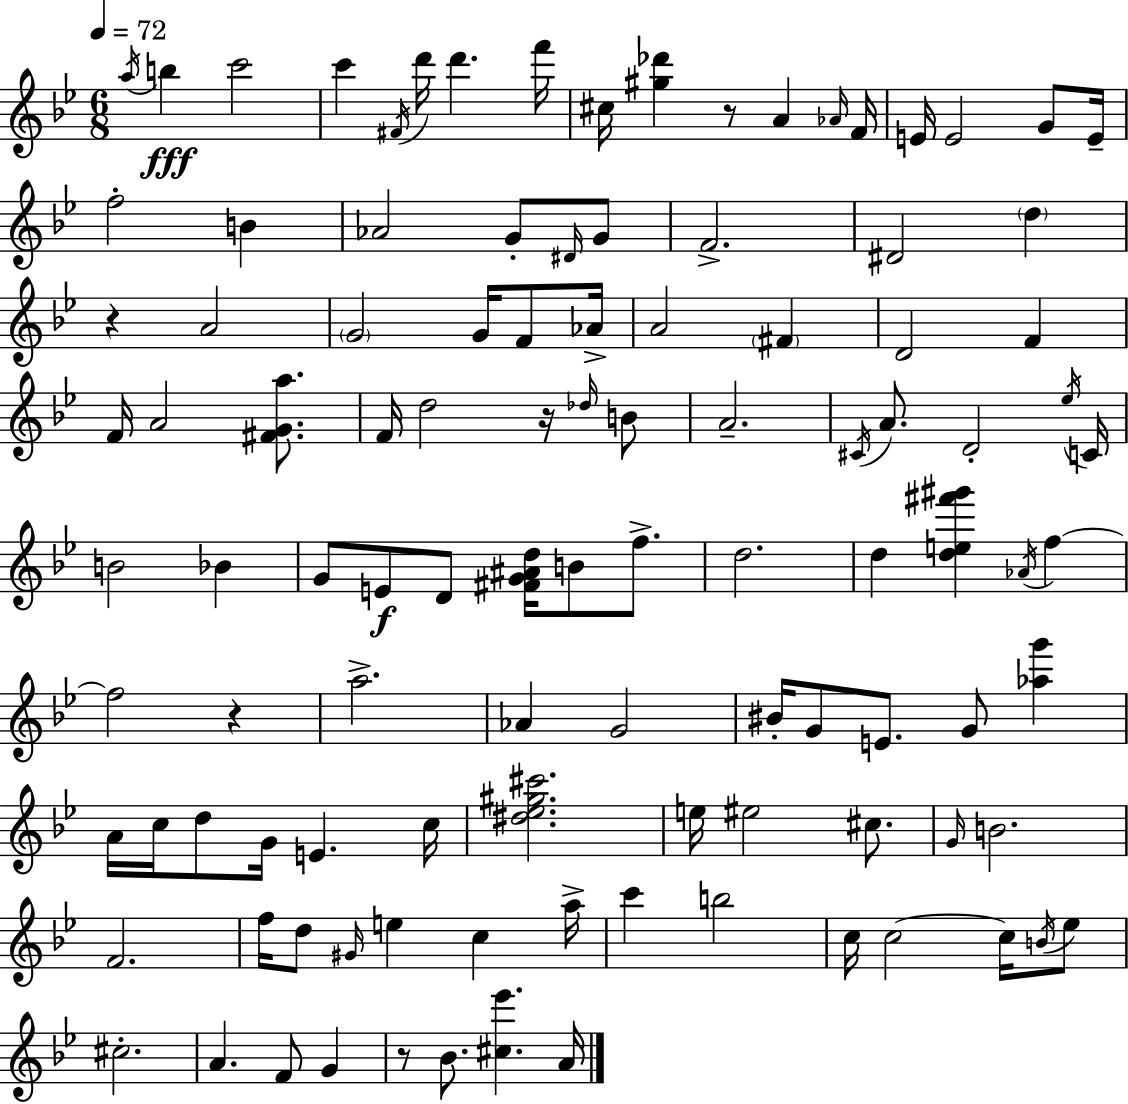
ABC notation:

X:1
T:
M:6/8
L:1/8
Q:1/4=72
K:Gm
{/a/2} !fff!=b2 c'4 | c'2 {/^F/2} d'/2 d'3 =f'/2 | ^c/2 [^g_d']2 z A2 {_A/2} F/2 | =E/2 =E4 G !tenuto!=E/2 |
.f4 =B2 | _A4 .G {^D/2} G | !accent!F6 | ^D4 =d2 |
z2 A4 | G4 G/2 F !accent!_A/2 | A4 ^F2 | D4 F2 |
F/2 A4 [^FGa]3/2 | F/2 d4 z/2 {_d/2} =B | !tenuto!A6 | {/^C/2} A3/2 .D4 {/e/2} =C/2 |
=B4 _B2 | G !f!=E D [^FG^Ad]/2 =B !accent!=f3/2 | d6 | d2 [d=e^f'^g']2 {/_A/2} =f2- |
f4 z2 | !accent!a6 | _A2 G4 | .^B/2 G =E3/2 G [_ag']2 |
A/2 c/2 d G/2 =E3 c/2 | [^de^g^c']6 | =e/2 ^e4 ^c3/2 | {G/2} =B6 |
F6 | f/2 d {^G/2} =e2 c2 !accent!a/2 | c'2 =b4 | c/2 c4- c/2 {/=B/2} e |
.^c6 | A3 F G2 | z B3/2 [^ce']3 A/2 |]